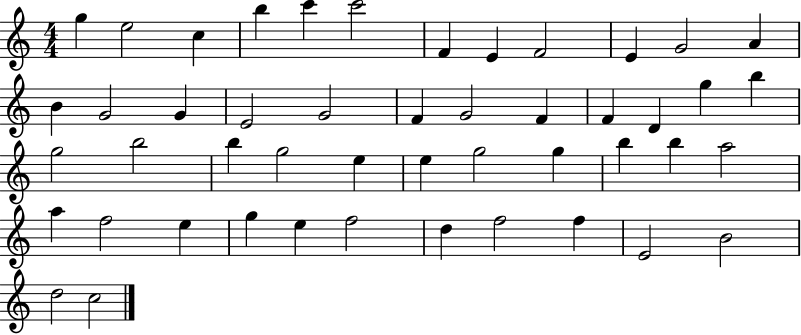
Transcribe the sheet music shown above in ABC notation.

X:1
T:
M:4/4
L:1/8
K:C
g2 e4 c2 | b2 c'2 c'4 | F2 E2 F4 | E2 G4 A2 |
B2 G4 G2 | E4 G4 | F2 G4 F2 | F2 D2 g2 b2 |
g4 b4 | b2 g4 e2 | e2 g4 g2 | b2 b2 a4 |
a2 f4 e2 | g2 e2 f4 | d2 f4 f2 | E4 B4 |
d4 c4 |]